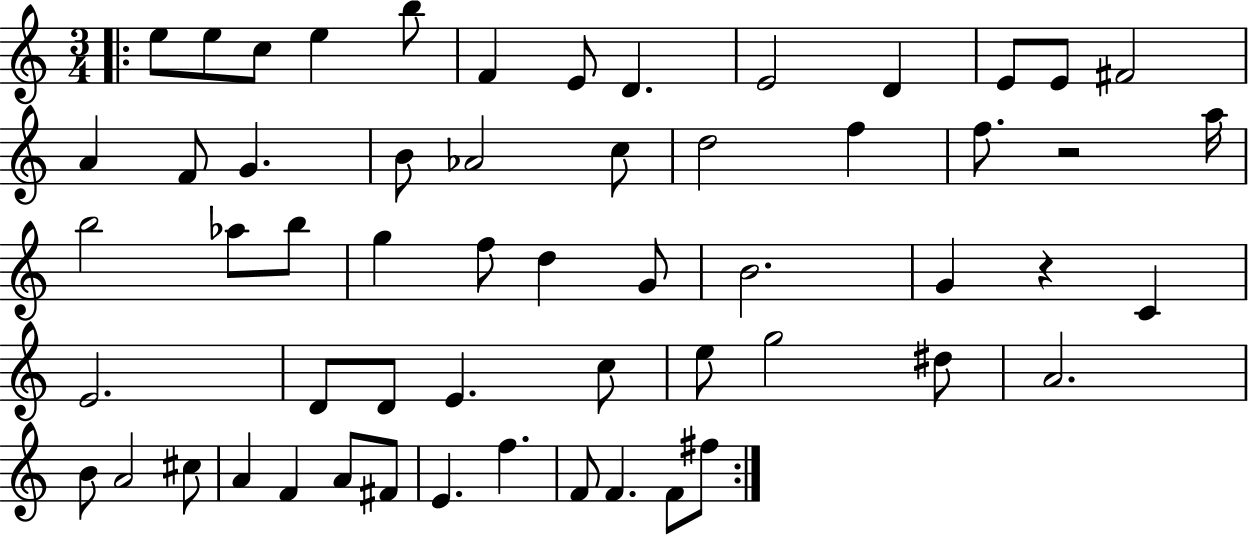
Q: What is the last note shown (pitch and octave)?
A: F#5